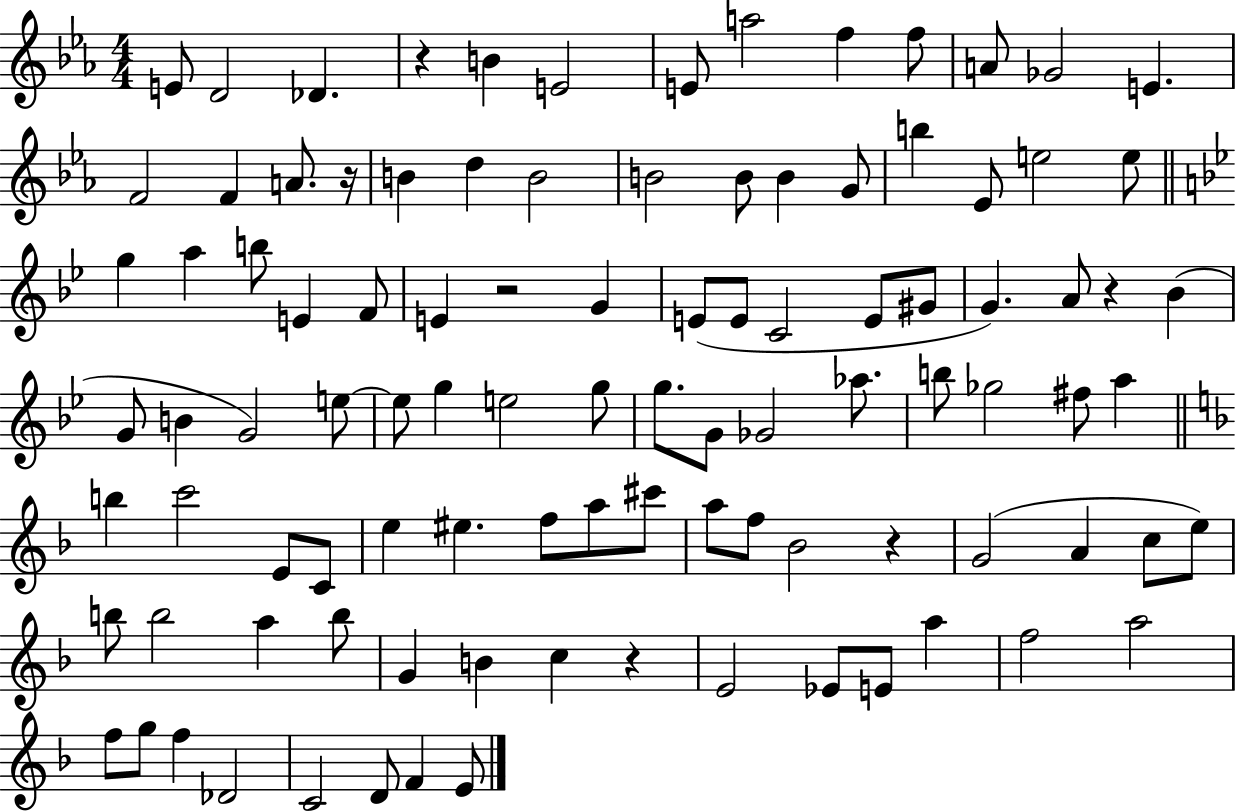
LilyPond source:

{
  \clef treble
  \numericTimeSignature
  \time 4/4
  \key ees \major
  e'8 d'2 des'4. | r4 b'4 e'2 | e'8 a''2 f''4 f''8 | a'8 ges'2 e'4. | \break f'2 f'4 a'8. r16 | b'4 d''4 b'2 | b'2 b'8 b'4 g'8 | b''4 ees'8 e''2 e''8 | \break \bar "||" \break \key bes \major g''4 a''4 b''8 e'4 f'8 | e'4 r2 g'4 | e'8( e'8 c'2 e'8 gis'8 | g'4.) a'8 r4 bes'4( | \break g'8 b'4 g'2) e''8~ | e''8 g''4 e''2 g''8 | g''8. g'8 ges'2 aes''8. | b''8 ges''2 fis''8 a''4 | \break \bar "||" \break \key f \major b''4 c'''2 e'8 c'8 | e''4 eis''4. f''8 a''8 cis'''8 | a''8 f''8 bes'2 r4 | g'2( a'4 c''8 e''8) | \break b''8 b''2 a''4 b''8 | g'4 b'4 c''4 r4 | e'2 ees'8 e'8 a''4 | f''2 a''2 | \break f''8 g''8 f''4 des'2 | c'2 d'8 f'4 e'8 | \bar "|."
}